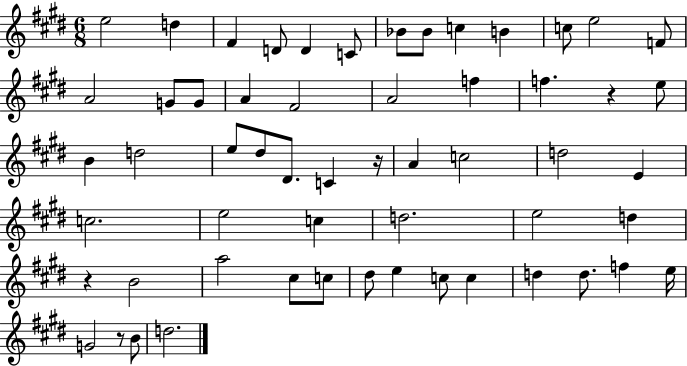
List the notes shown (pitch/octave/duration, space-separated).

E5/h D5/q F#4/q D4/e D4/q C4/e Bb4/e Bb4/e C5/q B4/q C5/e E5/h F4/e A4/h G4/e G4/e A4/q F#4/h A4/h F5/q F5/q. R/q E5/e B4/q D5/h E5/e D#5/e D#4/e. C4/q R/s A4/q C5/h D5/h E4/q C5/h. E5/h C5/q D5/h. E5/h D5/q R/q B4/h A5/h C#5/e C5/e D#5/e E5/q C5/e C5/q D5/q D5/e. F5/q E5/s G4/h R/e B4/e D5/h.